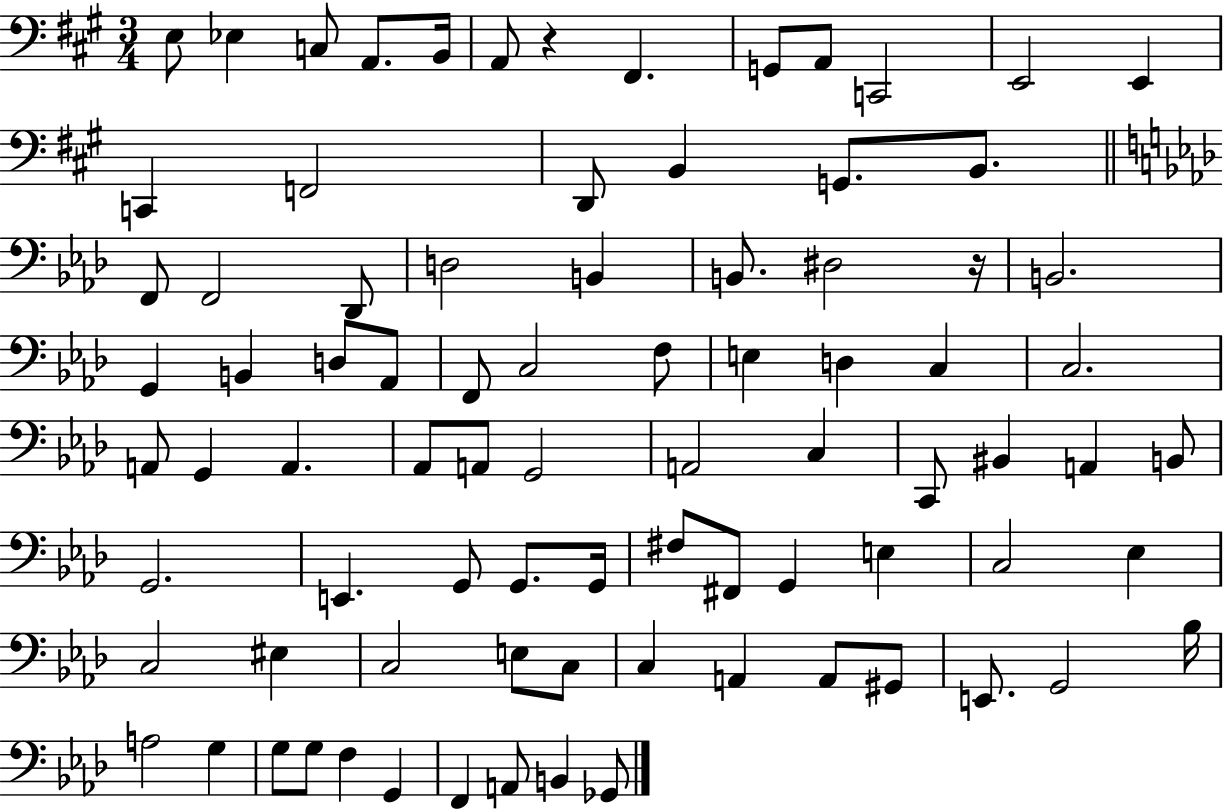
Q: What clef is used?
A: bass